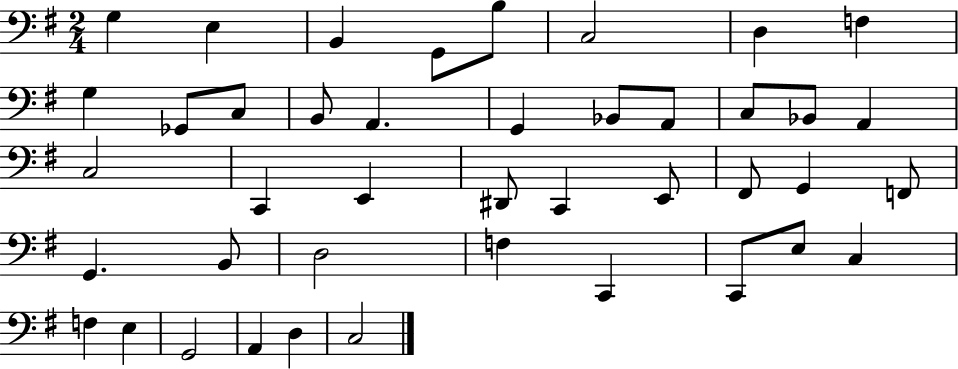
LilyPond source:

{
  \clef bass
  \numericTimeSignature
  \time 2/4
  \key g \major
  g4 e4 | b,4 g,8 b8 | c2 | d4 f4 | \break g4 ges,8 c8 | b,8 a,4. | g,4 bes,8 a,8 | c8 bes,8 a,4 | \break c2 | c,4 e,4 | dis,8 c,4 e,8 | fis,8 g,4 f,8 | \break g,4. b,8 | d2 | f4 c,4 | c,8 e8 c4 | \break f4 e4 | g,2 | a,4 d4 | c2 | \break \bar "|."
}